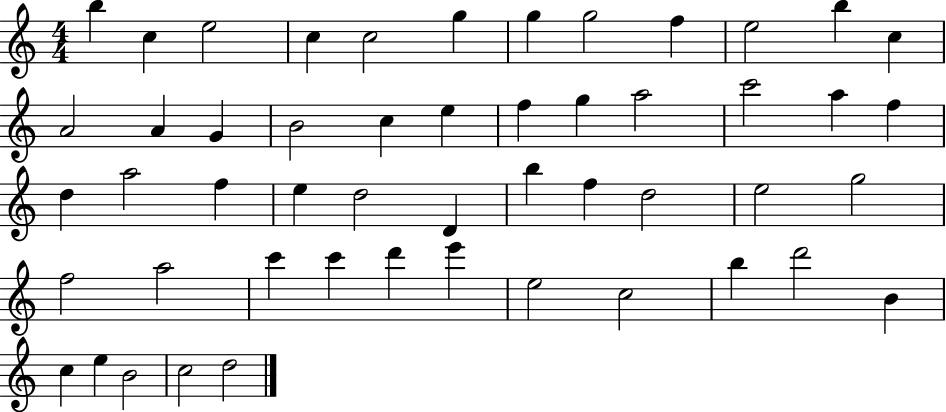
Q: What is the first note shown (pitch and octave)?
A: B5